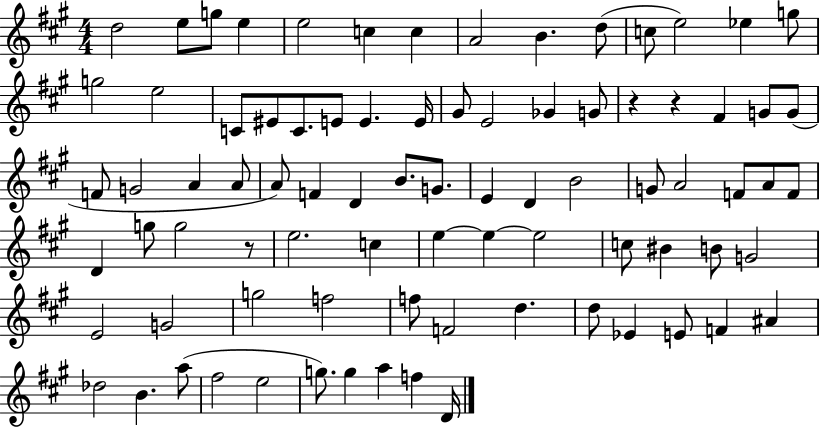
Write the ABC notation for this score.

X:1
T:
M:4/4
L:1/8
K:A
d4 e =g e2 | e4 =c2 =c2 | A4 B3 (d | =c e4) _e2 =g |
=g4 e4 | =C ^E =C3/2 =E =E3 =E/2 | G E4 _G2 =G | z2 z2 F2 =G (=G |
=F =G4 A2 A | A) =F2 D2 B3/2 =G3/2 | E2 D2 B4 | =G A4 =F A =F |
D2 =g =g4 z | e6 =c2 | e2- e2- e4 | =c ^B2 =B =G4 |
E4 =G4 | =g4 =f4 | =f =F4 d3 | d _E2 =E =F2 ^A2 |
_d4 B3 (a | f4 e4 | =g3/2) =g2 a2 =f2 D/2 |]